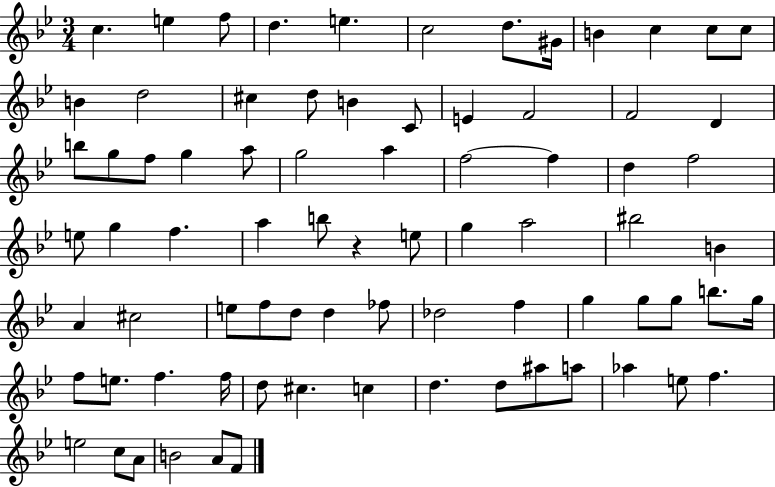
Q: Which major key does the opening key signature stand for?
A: Bb major